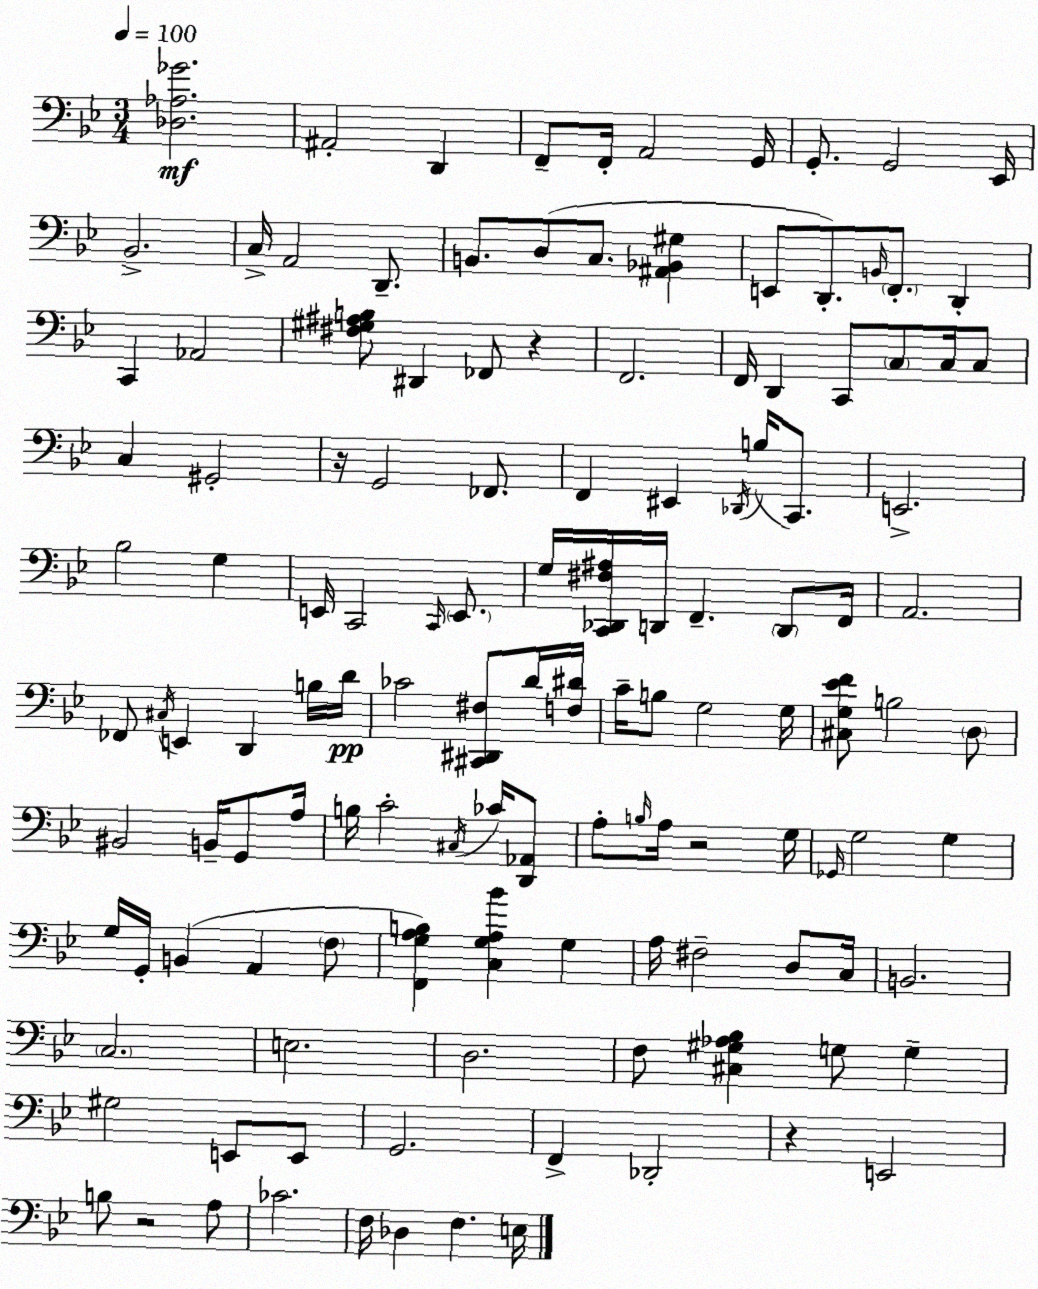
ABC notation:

X:1
T:
M:3/4
L:1/8
Q:1/4=100
K:Bb clef=bass
!mf![_D,_A,_G]6 | .^A,,4 D,,2 | !tenuto!F,, .F,,/2 A,,4 G,,/2 | .G,,3/2 G,,4 E,,/2 |
!accent!B,,6 | !accent!C,/2 A,,4 !tenuto!D,,3/2 | =B,,3/2 (D, C,3/2 [^A,,_B,,^G,]2 | =E,, .D,,3/2) {=B,,/2} .F,,3/2 .D,,2 |
C,,2 _A,,4 | [^F,^G,^A,=B,] ^D,,2 _F,, z2 | F,,6 | F,,/2 D,,2 C,, C, C,/2 C, |
C,2 .^G,,4 | z/2 G,,4 _F,,3/2 | F,,2 ^E,,2 {/_D,,/2} (=B,/2 C,,3/2) | !accent!=E,,6 |
B,4 G,2 | =E,,/2 C,,4 {C,,/2} =E,,3/2 | G,/2 [C,,_D,,^F,^A,]/2 =D,,/2 !tenuto!=F,,3 =D,, =F,,/2 | A,,6 |
_F,, {/^C,/2} =E,,2 D,,2 =B,/2 !pp!D/2 | _C4 [^C,,^D,,^F,] =D/2 [=F,^D]/2 | !tenuto!C/2 =B, G,4 G,/2 | [^C,G,EF] =B,4 D, |
^B,,4 !tenuto!=B,,/2 G,, A,/2 | =B,/2 .C4 {/^C,/2} _C/2 [D,,_A,,] | .A, {=B,/2} A,/2 z4 G,/2 | {_G,,/2} =G,4 =G,2 |
G,/2 .G,,/2 (=B,,2 A,,2 F, | [F,,G,A,=B,]2) [C,G,A,_B]2 G,2 | A,/2 !tenuto!^F,4 D, C,/2 | =B,,6 |
C,6 | =E,6 | D,6 | F, [^C,^G,_A,B,]2 =G, !tenuto!=G,2 |
^G,4 =E,, =E,, | G,,6 | !accent!F,,2 ._D,,4 | z2 =E,,4 |
=B, z4 A, | _C6 | F,/2 _D,2 F,3 =E,/2 |]